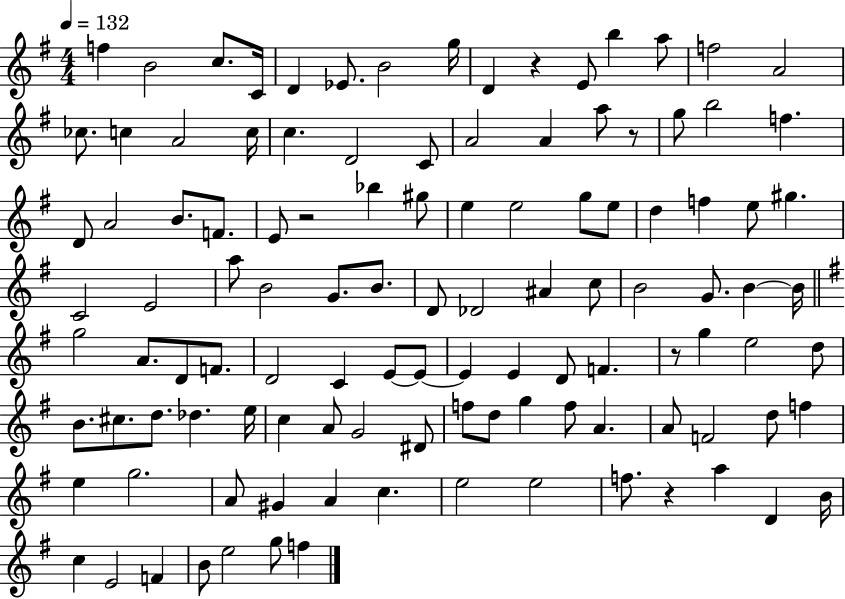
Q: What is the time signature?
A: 4/4